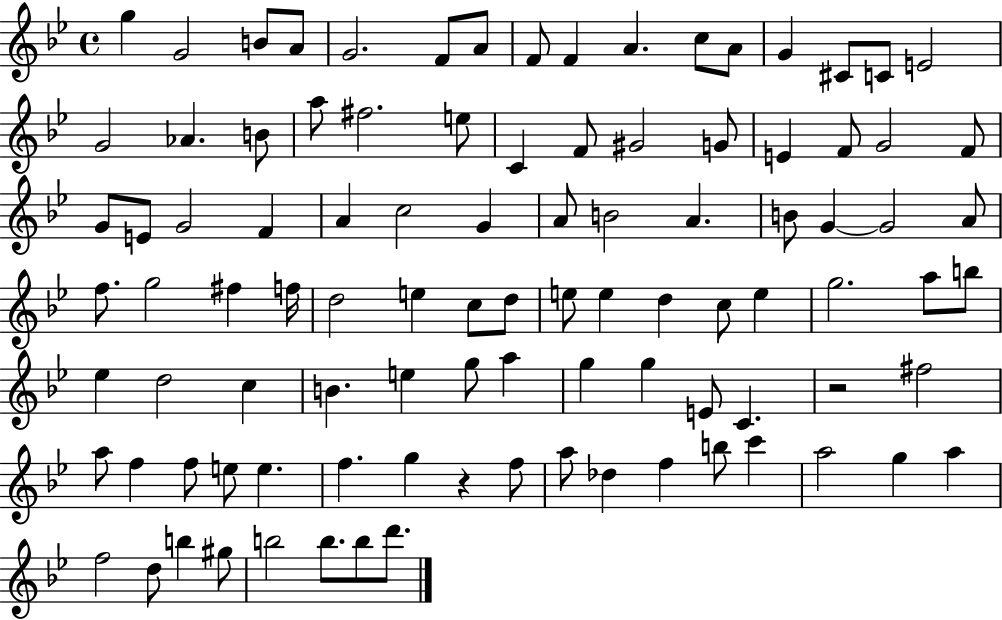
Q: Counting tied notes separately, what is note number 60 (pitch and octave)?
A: B5